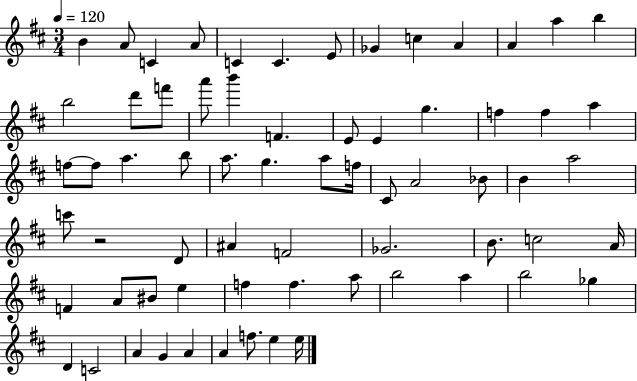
{
  \clef treble
  \numericTimeSignature
  \time 3/4
  \key d \major
  \tempo 4 = 120
  b'4 a'8 c'4 a'8 | c'4 c'4. e'8 | ges'4 c''4 a'4 | a'4 a''4 b''4 | \break b''2 d'''8 f'''8 | a'''8 b'''4 f'4. | e'8 e'4 g''4. | f''4 f''4 a''4 | \break f''8~ f''8 a''4. b''8 | a''8. g''4. a''8 f''16 | cis'8 a'2 bes'8 | b'4 a''2 | \break c'''8 r2 d'8 | ais'4 f'2 | ges'2. | b'8. c''2 a'16 | \break f'4 a'8 bis'8 e''4 | f''4 f''4. a''8 | b''2 a''4 | b''2 ges''4 | \break d'4 c'2 | a'4 g'4 a'4 | a'4 f''8. e''4 e''16 | \bar "|."
}